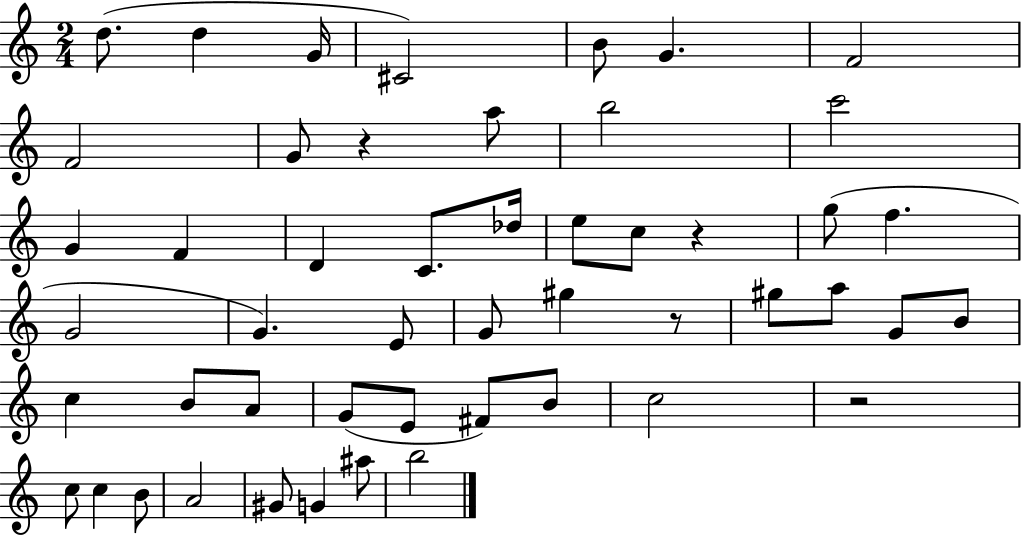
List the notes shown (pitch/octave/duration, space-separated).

D5/e. D5/q G4/s C#4/h B4/e G4/q. F4/h F4/h G4/e R/q A5/e B5/h C6/h G4/q F4/q D4/q C4/e. Db5/s E5/e C5/e R/q G5/e F5/q. G4/h G4/q. E4/e G4/e G#5/q R/e G#5/e A5/e G4/e B4/e C5/q B4/e A4/e G4/e E4/e F#4/e B4/e C5/h R/h C5/e C5/q B4/e A4/h G#4/e G4/q A#5/e B5/h